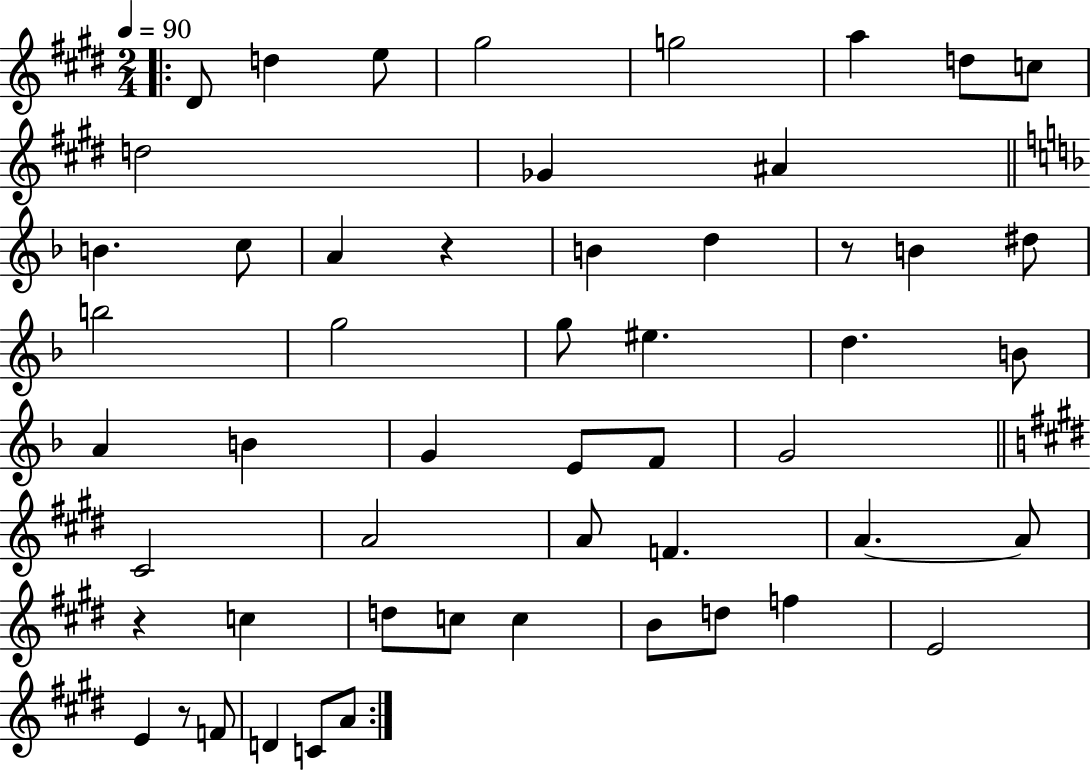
D#4/e D5/q E5/e G#5/h G5/h A5/q D5/e C5/e D5/h Gb4/q A#4/q B4/q. C5/e A4/q R/q B4/q D5/q R/e B4/q D#5/e B5/h G5/h G5/e E#5/q. D5/q. B4/e A4/q B4/q G4/q E4/e F4/e G4/h C#4/h A4/h A4/e F4/q. A4/q. A4/e R/q C5/q D5/e C5/e C5/q B4/e D5/e F5/q E4/h E4/q R/e F4/e D4/q C4/e A4/e